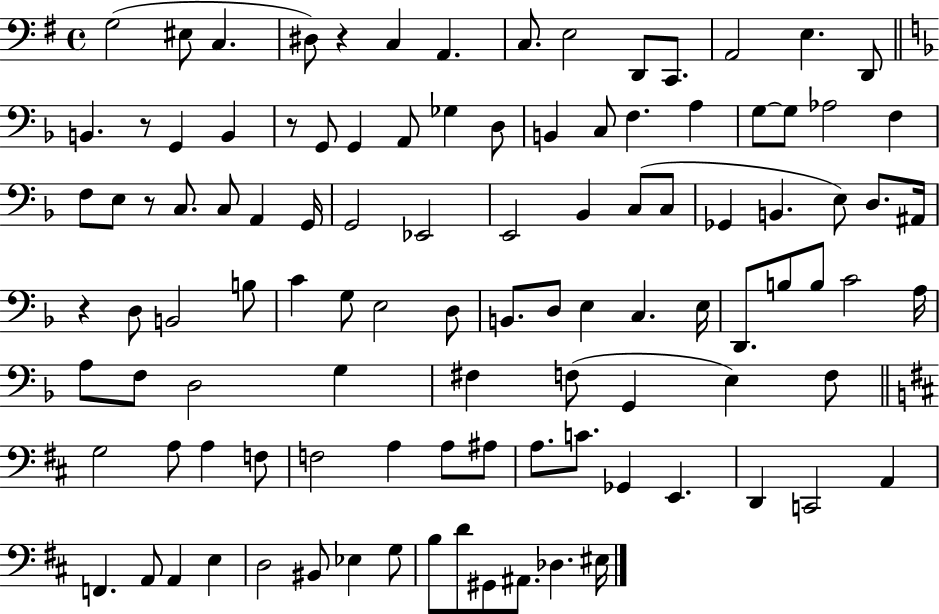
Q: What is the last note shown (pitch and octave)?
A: E#3